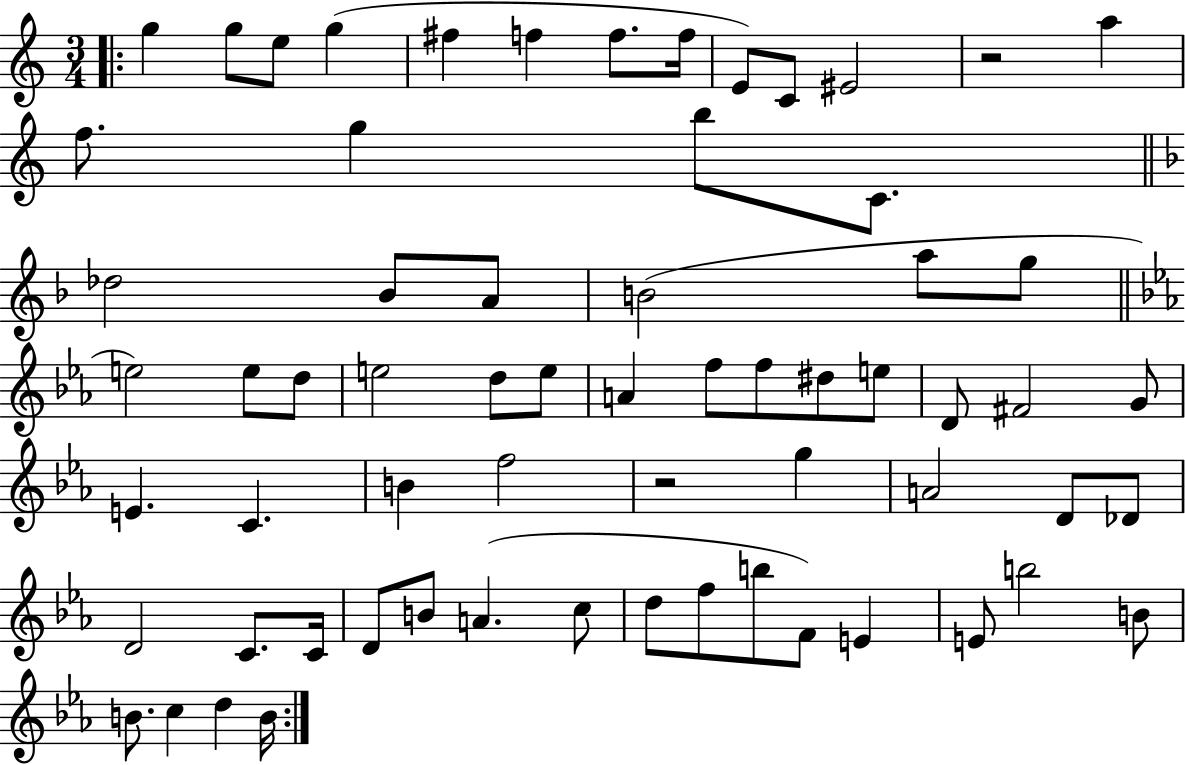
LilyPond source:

{
  \clef treble
  \numericTimeSignature
  \time 3/4
  \key c \major
  \repeat volta 2 { \bar ".|:" g''4 g''8 e''8 g''4( | fis''4 f''4 f''8. f''16 | e'8) c'8 eis'2 | r2 a''4 | \break f''8. g''4 b''8 c'8. | \bar "||" \break \key d \minor des''2 bes'8 a'8 | b'2( a''8 g''8 | \bar "||" \break \key ees \major e''2) e''8 d''8 | e''2 d''8 e''8 | a'4 f''8 f''8 dis''8 e''8 | d'8 fis'2 g'8 | \break e'4. c'4. | b'4 f''2 | r2 g''4 | a'2 d'8 des'8 | \break d'2 c'8. c'16 | d'8 b'8 a'4.( c''8 | d''8 f''8 b''8 f'8) e'4 | e'8 b''2 b'8 | \break b'8. c''4 d''4 b'16 | }
}